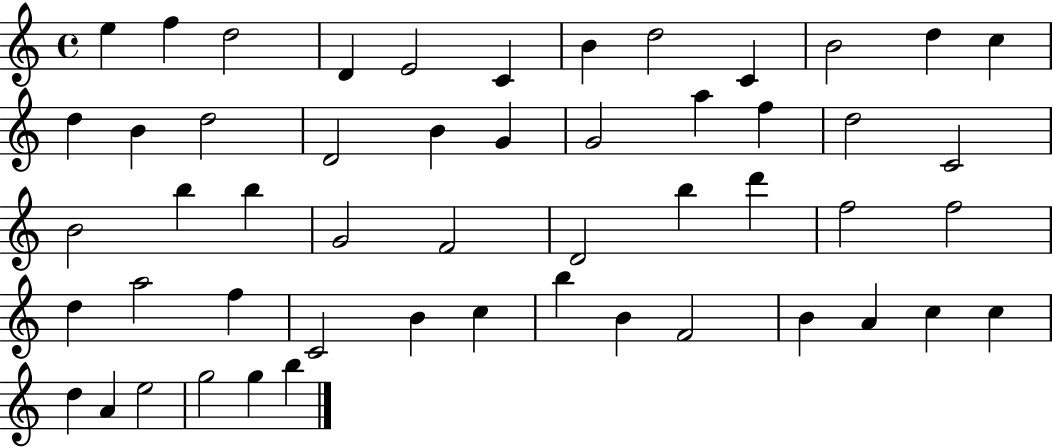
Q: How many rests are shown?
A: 0